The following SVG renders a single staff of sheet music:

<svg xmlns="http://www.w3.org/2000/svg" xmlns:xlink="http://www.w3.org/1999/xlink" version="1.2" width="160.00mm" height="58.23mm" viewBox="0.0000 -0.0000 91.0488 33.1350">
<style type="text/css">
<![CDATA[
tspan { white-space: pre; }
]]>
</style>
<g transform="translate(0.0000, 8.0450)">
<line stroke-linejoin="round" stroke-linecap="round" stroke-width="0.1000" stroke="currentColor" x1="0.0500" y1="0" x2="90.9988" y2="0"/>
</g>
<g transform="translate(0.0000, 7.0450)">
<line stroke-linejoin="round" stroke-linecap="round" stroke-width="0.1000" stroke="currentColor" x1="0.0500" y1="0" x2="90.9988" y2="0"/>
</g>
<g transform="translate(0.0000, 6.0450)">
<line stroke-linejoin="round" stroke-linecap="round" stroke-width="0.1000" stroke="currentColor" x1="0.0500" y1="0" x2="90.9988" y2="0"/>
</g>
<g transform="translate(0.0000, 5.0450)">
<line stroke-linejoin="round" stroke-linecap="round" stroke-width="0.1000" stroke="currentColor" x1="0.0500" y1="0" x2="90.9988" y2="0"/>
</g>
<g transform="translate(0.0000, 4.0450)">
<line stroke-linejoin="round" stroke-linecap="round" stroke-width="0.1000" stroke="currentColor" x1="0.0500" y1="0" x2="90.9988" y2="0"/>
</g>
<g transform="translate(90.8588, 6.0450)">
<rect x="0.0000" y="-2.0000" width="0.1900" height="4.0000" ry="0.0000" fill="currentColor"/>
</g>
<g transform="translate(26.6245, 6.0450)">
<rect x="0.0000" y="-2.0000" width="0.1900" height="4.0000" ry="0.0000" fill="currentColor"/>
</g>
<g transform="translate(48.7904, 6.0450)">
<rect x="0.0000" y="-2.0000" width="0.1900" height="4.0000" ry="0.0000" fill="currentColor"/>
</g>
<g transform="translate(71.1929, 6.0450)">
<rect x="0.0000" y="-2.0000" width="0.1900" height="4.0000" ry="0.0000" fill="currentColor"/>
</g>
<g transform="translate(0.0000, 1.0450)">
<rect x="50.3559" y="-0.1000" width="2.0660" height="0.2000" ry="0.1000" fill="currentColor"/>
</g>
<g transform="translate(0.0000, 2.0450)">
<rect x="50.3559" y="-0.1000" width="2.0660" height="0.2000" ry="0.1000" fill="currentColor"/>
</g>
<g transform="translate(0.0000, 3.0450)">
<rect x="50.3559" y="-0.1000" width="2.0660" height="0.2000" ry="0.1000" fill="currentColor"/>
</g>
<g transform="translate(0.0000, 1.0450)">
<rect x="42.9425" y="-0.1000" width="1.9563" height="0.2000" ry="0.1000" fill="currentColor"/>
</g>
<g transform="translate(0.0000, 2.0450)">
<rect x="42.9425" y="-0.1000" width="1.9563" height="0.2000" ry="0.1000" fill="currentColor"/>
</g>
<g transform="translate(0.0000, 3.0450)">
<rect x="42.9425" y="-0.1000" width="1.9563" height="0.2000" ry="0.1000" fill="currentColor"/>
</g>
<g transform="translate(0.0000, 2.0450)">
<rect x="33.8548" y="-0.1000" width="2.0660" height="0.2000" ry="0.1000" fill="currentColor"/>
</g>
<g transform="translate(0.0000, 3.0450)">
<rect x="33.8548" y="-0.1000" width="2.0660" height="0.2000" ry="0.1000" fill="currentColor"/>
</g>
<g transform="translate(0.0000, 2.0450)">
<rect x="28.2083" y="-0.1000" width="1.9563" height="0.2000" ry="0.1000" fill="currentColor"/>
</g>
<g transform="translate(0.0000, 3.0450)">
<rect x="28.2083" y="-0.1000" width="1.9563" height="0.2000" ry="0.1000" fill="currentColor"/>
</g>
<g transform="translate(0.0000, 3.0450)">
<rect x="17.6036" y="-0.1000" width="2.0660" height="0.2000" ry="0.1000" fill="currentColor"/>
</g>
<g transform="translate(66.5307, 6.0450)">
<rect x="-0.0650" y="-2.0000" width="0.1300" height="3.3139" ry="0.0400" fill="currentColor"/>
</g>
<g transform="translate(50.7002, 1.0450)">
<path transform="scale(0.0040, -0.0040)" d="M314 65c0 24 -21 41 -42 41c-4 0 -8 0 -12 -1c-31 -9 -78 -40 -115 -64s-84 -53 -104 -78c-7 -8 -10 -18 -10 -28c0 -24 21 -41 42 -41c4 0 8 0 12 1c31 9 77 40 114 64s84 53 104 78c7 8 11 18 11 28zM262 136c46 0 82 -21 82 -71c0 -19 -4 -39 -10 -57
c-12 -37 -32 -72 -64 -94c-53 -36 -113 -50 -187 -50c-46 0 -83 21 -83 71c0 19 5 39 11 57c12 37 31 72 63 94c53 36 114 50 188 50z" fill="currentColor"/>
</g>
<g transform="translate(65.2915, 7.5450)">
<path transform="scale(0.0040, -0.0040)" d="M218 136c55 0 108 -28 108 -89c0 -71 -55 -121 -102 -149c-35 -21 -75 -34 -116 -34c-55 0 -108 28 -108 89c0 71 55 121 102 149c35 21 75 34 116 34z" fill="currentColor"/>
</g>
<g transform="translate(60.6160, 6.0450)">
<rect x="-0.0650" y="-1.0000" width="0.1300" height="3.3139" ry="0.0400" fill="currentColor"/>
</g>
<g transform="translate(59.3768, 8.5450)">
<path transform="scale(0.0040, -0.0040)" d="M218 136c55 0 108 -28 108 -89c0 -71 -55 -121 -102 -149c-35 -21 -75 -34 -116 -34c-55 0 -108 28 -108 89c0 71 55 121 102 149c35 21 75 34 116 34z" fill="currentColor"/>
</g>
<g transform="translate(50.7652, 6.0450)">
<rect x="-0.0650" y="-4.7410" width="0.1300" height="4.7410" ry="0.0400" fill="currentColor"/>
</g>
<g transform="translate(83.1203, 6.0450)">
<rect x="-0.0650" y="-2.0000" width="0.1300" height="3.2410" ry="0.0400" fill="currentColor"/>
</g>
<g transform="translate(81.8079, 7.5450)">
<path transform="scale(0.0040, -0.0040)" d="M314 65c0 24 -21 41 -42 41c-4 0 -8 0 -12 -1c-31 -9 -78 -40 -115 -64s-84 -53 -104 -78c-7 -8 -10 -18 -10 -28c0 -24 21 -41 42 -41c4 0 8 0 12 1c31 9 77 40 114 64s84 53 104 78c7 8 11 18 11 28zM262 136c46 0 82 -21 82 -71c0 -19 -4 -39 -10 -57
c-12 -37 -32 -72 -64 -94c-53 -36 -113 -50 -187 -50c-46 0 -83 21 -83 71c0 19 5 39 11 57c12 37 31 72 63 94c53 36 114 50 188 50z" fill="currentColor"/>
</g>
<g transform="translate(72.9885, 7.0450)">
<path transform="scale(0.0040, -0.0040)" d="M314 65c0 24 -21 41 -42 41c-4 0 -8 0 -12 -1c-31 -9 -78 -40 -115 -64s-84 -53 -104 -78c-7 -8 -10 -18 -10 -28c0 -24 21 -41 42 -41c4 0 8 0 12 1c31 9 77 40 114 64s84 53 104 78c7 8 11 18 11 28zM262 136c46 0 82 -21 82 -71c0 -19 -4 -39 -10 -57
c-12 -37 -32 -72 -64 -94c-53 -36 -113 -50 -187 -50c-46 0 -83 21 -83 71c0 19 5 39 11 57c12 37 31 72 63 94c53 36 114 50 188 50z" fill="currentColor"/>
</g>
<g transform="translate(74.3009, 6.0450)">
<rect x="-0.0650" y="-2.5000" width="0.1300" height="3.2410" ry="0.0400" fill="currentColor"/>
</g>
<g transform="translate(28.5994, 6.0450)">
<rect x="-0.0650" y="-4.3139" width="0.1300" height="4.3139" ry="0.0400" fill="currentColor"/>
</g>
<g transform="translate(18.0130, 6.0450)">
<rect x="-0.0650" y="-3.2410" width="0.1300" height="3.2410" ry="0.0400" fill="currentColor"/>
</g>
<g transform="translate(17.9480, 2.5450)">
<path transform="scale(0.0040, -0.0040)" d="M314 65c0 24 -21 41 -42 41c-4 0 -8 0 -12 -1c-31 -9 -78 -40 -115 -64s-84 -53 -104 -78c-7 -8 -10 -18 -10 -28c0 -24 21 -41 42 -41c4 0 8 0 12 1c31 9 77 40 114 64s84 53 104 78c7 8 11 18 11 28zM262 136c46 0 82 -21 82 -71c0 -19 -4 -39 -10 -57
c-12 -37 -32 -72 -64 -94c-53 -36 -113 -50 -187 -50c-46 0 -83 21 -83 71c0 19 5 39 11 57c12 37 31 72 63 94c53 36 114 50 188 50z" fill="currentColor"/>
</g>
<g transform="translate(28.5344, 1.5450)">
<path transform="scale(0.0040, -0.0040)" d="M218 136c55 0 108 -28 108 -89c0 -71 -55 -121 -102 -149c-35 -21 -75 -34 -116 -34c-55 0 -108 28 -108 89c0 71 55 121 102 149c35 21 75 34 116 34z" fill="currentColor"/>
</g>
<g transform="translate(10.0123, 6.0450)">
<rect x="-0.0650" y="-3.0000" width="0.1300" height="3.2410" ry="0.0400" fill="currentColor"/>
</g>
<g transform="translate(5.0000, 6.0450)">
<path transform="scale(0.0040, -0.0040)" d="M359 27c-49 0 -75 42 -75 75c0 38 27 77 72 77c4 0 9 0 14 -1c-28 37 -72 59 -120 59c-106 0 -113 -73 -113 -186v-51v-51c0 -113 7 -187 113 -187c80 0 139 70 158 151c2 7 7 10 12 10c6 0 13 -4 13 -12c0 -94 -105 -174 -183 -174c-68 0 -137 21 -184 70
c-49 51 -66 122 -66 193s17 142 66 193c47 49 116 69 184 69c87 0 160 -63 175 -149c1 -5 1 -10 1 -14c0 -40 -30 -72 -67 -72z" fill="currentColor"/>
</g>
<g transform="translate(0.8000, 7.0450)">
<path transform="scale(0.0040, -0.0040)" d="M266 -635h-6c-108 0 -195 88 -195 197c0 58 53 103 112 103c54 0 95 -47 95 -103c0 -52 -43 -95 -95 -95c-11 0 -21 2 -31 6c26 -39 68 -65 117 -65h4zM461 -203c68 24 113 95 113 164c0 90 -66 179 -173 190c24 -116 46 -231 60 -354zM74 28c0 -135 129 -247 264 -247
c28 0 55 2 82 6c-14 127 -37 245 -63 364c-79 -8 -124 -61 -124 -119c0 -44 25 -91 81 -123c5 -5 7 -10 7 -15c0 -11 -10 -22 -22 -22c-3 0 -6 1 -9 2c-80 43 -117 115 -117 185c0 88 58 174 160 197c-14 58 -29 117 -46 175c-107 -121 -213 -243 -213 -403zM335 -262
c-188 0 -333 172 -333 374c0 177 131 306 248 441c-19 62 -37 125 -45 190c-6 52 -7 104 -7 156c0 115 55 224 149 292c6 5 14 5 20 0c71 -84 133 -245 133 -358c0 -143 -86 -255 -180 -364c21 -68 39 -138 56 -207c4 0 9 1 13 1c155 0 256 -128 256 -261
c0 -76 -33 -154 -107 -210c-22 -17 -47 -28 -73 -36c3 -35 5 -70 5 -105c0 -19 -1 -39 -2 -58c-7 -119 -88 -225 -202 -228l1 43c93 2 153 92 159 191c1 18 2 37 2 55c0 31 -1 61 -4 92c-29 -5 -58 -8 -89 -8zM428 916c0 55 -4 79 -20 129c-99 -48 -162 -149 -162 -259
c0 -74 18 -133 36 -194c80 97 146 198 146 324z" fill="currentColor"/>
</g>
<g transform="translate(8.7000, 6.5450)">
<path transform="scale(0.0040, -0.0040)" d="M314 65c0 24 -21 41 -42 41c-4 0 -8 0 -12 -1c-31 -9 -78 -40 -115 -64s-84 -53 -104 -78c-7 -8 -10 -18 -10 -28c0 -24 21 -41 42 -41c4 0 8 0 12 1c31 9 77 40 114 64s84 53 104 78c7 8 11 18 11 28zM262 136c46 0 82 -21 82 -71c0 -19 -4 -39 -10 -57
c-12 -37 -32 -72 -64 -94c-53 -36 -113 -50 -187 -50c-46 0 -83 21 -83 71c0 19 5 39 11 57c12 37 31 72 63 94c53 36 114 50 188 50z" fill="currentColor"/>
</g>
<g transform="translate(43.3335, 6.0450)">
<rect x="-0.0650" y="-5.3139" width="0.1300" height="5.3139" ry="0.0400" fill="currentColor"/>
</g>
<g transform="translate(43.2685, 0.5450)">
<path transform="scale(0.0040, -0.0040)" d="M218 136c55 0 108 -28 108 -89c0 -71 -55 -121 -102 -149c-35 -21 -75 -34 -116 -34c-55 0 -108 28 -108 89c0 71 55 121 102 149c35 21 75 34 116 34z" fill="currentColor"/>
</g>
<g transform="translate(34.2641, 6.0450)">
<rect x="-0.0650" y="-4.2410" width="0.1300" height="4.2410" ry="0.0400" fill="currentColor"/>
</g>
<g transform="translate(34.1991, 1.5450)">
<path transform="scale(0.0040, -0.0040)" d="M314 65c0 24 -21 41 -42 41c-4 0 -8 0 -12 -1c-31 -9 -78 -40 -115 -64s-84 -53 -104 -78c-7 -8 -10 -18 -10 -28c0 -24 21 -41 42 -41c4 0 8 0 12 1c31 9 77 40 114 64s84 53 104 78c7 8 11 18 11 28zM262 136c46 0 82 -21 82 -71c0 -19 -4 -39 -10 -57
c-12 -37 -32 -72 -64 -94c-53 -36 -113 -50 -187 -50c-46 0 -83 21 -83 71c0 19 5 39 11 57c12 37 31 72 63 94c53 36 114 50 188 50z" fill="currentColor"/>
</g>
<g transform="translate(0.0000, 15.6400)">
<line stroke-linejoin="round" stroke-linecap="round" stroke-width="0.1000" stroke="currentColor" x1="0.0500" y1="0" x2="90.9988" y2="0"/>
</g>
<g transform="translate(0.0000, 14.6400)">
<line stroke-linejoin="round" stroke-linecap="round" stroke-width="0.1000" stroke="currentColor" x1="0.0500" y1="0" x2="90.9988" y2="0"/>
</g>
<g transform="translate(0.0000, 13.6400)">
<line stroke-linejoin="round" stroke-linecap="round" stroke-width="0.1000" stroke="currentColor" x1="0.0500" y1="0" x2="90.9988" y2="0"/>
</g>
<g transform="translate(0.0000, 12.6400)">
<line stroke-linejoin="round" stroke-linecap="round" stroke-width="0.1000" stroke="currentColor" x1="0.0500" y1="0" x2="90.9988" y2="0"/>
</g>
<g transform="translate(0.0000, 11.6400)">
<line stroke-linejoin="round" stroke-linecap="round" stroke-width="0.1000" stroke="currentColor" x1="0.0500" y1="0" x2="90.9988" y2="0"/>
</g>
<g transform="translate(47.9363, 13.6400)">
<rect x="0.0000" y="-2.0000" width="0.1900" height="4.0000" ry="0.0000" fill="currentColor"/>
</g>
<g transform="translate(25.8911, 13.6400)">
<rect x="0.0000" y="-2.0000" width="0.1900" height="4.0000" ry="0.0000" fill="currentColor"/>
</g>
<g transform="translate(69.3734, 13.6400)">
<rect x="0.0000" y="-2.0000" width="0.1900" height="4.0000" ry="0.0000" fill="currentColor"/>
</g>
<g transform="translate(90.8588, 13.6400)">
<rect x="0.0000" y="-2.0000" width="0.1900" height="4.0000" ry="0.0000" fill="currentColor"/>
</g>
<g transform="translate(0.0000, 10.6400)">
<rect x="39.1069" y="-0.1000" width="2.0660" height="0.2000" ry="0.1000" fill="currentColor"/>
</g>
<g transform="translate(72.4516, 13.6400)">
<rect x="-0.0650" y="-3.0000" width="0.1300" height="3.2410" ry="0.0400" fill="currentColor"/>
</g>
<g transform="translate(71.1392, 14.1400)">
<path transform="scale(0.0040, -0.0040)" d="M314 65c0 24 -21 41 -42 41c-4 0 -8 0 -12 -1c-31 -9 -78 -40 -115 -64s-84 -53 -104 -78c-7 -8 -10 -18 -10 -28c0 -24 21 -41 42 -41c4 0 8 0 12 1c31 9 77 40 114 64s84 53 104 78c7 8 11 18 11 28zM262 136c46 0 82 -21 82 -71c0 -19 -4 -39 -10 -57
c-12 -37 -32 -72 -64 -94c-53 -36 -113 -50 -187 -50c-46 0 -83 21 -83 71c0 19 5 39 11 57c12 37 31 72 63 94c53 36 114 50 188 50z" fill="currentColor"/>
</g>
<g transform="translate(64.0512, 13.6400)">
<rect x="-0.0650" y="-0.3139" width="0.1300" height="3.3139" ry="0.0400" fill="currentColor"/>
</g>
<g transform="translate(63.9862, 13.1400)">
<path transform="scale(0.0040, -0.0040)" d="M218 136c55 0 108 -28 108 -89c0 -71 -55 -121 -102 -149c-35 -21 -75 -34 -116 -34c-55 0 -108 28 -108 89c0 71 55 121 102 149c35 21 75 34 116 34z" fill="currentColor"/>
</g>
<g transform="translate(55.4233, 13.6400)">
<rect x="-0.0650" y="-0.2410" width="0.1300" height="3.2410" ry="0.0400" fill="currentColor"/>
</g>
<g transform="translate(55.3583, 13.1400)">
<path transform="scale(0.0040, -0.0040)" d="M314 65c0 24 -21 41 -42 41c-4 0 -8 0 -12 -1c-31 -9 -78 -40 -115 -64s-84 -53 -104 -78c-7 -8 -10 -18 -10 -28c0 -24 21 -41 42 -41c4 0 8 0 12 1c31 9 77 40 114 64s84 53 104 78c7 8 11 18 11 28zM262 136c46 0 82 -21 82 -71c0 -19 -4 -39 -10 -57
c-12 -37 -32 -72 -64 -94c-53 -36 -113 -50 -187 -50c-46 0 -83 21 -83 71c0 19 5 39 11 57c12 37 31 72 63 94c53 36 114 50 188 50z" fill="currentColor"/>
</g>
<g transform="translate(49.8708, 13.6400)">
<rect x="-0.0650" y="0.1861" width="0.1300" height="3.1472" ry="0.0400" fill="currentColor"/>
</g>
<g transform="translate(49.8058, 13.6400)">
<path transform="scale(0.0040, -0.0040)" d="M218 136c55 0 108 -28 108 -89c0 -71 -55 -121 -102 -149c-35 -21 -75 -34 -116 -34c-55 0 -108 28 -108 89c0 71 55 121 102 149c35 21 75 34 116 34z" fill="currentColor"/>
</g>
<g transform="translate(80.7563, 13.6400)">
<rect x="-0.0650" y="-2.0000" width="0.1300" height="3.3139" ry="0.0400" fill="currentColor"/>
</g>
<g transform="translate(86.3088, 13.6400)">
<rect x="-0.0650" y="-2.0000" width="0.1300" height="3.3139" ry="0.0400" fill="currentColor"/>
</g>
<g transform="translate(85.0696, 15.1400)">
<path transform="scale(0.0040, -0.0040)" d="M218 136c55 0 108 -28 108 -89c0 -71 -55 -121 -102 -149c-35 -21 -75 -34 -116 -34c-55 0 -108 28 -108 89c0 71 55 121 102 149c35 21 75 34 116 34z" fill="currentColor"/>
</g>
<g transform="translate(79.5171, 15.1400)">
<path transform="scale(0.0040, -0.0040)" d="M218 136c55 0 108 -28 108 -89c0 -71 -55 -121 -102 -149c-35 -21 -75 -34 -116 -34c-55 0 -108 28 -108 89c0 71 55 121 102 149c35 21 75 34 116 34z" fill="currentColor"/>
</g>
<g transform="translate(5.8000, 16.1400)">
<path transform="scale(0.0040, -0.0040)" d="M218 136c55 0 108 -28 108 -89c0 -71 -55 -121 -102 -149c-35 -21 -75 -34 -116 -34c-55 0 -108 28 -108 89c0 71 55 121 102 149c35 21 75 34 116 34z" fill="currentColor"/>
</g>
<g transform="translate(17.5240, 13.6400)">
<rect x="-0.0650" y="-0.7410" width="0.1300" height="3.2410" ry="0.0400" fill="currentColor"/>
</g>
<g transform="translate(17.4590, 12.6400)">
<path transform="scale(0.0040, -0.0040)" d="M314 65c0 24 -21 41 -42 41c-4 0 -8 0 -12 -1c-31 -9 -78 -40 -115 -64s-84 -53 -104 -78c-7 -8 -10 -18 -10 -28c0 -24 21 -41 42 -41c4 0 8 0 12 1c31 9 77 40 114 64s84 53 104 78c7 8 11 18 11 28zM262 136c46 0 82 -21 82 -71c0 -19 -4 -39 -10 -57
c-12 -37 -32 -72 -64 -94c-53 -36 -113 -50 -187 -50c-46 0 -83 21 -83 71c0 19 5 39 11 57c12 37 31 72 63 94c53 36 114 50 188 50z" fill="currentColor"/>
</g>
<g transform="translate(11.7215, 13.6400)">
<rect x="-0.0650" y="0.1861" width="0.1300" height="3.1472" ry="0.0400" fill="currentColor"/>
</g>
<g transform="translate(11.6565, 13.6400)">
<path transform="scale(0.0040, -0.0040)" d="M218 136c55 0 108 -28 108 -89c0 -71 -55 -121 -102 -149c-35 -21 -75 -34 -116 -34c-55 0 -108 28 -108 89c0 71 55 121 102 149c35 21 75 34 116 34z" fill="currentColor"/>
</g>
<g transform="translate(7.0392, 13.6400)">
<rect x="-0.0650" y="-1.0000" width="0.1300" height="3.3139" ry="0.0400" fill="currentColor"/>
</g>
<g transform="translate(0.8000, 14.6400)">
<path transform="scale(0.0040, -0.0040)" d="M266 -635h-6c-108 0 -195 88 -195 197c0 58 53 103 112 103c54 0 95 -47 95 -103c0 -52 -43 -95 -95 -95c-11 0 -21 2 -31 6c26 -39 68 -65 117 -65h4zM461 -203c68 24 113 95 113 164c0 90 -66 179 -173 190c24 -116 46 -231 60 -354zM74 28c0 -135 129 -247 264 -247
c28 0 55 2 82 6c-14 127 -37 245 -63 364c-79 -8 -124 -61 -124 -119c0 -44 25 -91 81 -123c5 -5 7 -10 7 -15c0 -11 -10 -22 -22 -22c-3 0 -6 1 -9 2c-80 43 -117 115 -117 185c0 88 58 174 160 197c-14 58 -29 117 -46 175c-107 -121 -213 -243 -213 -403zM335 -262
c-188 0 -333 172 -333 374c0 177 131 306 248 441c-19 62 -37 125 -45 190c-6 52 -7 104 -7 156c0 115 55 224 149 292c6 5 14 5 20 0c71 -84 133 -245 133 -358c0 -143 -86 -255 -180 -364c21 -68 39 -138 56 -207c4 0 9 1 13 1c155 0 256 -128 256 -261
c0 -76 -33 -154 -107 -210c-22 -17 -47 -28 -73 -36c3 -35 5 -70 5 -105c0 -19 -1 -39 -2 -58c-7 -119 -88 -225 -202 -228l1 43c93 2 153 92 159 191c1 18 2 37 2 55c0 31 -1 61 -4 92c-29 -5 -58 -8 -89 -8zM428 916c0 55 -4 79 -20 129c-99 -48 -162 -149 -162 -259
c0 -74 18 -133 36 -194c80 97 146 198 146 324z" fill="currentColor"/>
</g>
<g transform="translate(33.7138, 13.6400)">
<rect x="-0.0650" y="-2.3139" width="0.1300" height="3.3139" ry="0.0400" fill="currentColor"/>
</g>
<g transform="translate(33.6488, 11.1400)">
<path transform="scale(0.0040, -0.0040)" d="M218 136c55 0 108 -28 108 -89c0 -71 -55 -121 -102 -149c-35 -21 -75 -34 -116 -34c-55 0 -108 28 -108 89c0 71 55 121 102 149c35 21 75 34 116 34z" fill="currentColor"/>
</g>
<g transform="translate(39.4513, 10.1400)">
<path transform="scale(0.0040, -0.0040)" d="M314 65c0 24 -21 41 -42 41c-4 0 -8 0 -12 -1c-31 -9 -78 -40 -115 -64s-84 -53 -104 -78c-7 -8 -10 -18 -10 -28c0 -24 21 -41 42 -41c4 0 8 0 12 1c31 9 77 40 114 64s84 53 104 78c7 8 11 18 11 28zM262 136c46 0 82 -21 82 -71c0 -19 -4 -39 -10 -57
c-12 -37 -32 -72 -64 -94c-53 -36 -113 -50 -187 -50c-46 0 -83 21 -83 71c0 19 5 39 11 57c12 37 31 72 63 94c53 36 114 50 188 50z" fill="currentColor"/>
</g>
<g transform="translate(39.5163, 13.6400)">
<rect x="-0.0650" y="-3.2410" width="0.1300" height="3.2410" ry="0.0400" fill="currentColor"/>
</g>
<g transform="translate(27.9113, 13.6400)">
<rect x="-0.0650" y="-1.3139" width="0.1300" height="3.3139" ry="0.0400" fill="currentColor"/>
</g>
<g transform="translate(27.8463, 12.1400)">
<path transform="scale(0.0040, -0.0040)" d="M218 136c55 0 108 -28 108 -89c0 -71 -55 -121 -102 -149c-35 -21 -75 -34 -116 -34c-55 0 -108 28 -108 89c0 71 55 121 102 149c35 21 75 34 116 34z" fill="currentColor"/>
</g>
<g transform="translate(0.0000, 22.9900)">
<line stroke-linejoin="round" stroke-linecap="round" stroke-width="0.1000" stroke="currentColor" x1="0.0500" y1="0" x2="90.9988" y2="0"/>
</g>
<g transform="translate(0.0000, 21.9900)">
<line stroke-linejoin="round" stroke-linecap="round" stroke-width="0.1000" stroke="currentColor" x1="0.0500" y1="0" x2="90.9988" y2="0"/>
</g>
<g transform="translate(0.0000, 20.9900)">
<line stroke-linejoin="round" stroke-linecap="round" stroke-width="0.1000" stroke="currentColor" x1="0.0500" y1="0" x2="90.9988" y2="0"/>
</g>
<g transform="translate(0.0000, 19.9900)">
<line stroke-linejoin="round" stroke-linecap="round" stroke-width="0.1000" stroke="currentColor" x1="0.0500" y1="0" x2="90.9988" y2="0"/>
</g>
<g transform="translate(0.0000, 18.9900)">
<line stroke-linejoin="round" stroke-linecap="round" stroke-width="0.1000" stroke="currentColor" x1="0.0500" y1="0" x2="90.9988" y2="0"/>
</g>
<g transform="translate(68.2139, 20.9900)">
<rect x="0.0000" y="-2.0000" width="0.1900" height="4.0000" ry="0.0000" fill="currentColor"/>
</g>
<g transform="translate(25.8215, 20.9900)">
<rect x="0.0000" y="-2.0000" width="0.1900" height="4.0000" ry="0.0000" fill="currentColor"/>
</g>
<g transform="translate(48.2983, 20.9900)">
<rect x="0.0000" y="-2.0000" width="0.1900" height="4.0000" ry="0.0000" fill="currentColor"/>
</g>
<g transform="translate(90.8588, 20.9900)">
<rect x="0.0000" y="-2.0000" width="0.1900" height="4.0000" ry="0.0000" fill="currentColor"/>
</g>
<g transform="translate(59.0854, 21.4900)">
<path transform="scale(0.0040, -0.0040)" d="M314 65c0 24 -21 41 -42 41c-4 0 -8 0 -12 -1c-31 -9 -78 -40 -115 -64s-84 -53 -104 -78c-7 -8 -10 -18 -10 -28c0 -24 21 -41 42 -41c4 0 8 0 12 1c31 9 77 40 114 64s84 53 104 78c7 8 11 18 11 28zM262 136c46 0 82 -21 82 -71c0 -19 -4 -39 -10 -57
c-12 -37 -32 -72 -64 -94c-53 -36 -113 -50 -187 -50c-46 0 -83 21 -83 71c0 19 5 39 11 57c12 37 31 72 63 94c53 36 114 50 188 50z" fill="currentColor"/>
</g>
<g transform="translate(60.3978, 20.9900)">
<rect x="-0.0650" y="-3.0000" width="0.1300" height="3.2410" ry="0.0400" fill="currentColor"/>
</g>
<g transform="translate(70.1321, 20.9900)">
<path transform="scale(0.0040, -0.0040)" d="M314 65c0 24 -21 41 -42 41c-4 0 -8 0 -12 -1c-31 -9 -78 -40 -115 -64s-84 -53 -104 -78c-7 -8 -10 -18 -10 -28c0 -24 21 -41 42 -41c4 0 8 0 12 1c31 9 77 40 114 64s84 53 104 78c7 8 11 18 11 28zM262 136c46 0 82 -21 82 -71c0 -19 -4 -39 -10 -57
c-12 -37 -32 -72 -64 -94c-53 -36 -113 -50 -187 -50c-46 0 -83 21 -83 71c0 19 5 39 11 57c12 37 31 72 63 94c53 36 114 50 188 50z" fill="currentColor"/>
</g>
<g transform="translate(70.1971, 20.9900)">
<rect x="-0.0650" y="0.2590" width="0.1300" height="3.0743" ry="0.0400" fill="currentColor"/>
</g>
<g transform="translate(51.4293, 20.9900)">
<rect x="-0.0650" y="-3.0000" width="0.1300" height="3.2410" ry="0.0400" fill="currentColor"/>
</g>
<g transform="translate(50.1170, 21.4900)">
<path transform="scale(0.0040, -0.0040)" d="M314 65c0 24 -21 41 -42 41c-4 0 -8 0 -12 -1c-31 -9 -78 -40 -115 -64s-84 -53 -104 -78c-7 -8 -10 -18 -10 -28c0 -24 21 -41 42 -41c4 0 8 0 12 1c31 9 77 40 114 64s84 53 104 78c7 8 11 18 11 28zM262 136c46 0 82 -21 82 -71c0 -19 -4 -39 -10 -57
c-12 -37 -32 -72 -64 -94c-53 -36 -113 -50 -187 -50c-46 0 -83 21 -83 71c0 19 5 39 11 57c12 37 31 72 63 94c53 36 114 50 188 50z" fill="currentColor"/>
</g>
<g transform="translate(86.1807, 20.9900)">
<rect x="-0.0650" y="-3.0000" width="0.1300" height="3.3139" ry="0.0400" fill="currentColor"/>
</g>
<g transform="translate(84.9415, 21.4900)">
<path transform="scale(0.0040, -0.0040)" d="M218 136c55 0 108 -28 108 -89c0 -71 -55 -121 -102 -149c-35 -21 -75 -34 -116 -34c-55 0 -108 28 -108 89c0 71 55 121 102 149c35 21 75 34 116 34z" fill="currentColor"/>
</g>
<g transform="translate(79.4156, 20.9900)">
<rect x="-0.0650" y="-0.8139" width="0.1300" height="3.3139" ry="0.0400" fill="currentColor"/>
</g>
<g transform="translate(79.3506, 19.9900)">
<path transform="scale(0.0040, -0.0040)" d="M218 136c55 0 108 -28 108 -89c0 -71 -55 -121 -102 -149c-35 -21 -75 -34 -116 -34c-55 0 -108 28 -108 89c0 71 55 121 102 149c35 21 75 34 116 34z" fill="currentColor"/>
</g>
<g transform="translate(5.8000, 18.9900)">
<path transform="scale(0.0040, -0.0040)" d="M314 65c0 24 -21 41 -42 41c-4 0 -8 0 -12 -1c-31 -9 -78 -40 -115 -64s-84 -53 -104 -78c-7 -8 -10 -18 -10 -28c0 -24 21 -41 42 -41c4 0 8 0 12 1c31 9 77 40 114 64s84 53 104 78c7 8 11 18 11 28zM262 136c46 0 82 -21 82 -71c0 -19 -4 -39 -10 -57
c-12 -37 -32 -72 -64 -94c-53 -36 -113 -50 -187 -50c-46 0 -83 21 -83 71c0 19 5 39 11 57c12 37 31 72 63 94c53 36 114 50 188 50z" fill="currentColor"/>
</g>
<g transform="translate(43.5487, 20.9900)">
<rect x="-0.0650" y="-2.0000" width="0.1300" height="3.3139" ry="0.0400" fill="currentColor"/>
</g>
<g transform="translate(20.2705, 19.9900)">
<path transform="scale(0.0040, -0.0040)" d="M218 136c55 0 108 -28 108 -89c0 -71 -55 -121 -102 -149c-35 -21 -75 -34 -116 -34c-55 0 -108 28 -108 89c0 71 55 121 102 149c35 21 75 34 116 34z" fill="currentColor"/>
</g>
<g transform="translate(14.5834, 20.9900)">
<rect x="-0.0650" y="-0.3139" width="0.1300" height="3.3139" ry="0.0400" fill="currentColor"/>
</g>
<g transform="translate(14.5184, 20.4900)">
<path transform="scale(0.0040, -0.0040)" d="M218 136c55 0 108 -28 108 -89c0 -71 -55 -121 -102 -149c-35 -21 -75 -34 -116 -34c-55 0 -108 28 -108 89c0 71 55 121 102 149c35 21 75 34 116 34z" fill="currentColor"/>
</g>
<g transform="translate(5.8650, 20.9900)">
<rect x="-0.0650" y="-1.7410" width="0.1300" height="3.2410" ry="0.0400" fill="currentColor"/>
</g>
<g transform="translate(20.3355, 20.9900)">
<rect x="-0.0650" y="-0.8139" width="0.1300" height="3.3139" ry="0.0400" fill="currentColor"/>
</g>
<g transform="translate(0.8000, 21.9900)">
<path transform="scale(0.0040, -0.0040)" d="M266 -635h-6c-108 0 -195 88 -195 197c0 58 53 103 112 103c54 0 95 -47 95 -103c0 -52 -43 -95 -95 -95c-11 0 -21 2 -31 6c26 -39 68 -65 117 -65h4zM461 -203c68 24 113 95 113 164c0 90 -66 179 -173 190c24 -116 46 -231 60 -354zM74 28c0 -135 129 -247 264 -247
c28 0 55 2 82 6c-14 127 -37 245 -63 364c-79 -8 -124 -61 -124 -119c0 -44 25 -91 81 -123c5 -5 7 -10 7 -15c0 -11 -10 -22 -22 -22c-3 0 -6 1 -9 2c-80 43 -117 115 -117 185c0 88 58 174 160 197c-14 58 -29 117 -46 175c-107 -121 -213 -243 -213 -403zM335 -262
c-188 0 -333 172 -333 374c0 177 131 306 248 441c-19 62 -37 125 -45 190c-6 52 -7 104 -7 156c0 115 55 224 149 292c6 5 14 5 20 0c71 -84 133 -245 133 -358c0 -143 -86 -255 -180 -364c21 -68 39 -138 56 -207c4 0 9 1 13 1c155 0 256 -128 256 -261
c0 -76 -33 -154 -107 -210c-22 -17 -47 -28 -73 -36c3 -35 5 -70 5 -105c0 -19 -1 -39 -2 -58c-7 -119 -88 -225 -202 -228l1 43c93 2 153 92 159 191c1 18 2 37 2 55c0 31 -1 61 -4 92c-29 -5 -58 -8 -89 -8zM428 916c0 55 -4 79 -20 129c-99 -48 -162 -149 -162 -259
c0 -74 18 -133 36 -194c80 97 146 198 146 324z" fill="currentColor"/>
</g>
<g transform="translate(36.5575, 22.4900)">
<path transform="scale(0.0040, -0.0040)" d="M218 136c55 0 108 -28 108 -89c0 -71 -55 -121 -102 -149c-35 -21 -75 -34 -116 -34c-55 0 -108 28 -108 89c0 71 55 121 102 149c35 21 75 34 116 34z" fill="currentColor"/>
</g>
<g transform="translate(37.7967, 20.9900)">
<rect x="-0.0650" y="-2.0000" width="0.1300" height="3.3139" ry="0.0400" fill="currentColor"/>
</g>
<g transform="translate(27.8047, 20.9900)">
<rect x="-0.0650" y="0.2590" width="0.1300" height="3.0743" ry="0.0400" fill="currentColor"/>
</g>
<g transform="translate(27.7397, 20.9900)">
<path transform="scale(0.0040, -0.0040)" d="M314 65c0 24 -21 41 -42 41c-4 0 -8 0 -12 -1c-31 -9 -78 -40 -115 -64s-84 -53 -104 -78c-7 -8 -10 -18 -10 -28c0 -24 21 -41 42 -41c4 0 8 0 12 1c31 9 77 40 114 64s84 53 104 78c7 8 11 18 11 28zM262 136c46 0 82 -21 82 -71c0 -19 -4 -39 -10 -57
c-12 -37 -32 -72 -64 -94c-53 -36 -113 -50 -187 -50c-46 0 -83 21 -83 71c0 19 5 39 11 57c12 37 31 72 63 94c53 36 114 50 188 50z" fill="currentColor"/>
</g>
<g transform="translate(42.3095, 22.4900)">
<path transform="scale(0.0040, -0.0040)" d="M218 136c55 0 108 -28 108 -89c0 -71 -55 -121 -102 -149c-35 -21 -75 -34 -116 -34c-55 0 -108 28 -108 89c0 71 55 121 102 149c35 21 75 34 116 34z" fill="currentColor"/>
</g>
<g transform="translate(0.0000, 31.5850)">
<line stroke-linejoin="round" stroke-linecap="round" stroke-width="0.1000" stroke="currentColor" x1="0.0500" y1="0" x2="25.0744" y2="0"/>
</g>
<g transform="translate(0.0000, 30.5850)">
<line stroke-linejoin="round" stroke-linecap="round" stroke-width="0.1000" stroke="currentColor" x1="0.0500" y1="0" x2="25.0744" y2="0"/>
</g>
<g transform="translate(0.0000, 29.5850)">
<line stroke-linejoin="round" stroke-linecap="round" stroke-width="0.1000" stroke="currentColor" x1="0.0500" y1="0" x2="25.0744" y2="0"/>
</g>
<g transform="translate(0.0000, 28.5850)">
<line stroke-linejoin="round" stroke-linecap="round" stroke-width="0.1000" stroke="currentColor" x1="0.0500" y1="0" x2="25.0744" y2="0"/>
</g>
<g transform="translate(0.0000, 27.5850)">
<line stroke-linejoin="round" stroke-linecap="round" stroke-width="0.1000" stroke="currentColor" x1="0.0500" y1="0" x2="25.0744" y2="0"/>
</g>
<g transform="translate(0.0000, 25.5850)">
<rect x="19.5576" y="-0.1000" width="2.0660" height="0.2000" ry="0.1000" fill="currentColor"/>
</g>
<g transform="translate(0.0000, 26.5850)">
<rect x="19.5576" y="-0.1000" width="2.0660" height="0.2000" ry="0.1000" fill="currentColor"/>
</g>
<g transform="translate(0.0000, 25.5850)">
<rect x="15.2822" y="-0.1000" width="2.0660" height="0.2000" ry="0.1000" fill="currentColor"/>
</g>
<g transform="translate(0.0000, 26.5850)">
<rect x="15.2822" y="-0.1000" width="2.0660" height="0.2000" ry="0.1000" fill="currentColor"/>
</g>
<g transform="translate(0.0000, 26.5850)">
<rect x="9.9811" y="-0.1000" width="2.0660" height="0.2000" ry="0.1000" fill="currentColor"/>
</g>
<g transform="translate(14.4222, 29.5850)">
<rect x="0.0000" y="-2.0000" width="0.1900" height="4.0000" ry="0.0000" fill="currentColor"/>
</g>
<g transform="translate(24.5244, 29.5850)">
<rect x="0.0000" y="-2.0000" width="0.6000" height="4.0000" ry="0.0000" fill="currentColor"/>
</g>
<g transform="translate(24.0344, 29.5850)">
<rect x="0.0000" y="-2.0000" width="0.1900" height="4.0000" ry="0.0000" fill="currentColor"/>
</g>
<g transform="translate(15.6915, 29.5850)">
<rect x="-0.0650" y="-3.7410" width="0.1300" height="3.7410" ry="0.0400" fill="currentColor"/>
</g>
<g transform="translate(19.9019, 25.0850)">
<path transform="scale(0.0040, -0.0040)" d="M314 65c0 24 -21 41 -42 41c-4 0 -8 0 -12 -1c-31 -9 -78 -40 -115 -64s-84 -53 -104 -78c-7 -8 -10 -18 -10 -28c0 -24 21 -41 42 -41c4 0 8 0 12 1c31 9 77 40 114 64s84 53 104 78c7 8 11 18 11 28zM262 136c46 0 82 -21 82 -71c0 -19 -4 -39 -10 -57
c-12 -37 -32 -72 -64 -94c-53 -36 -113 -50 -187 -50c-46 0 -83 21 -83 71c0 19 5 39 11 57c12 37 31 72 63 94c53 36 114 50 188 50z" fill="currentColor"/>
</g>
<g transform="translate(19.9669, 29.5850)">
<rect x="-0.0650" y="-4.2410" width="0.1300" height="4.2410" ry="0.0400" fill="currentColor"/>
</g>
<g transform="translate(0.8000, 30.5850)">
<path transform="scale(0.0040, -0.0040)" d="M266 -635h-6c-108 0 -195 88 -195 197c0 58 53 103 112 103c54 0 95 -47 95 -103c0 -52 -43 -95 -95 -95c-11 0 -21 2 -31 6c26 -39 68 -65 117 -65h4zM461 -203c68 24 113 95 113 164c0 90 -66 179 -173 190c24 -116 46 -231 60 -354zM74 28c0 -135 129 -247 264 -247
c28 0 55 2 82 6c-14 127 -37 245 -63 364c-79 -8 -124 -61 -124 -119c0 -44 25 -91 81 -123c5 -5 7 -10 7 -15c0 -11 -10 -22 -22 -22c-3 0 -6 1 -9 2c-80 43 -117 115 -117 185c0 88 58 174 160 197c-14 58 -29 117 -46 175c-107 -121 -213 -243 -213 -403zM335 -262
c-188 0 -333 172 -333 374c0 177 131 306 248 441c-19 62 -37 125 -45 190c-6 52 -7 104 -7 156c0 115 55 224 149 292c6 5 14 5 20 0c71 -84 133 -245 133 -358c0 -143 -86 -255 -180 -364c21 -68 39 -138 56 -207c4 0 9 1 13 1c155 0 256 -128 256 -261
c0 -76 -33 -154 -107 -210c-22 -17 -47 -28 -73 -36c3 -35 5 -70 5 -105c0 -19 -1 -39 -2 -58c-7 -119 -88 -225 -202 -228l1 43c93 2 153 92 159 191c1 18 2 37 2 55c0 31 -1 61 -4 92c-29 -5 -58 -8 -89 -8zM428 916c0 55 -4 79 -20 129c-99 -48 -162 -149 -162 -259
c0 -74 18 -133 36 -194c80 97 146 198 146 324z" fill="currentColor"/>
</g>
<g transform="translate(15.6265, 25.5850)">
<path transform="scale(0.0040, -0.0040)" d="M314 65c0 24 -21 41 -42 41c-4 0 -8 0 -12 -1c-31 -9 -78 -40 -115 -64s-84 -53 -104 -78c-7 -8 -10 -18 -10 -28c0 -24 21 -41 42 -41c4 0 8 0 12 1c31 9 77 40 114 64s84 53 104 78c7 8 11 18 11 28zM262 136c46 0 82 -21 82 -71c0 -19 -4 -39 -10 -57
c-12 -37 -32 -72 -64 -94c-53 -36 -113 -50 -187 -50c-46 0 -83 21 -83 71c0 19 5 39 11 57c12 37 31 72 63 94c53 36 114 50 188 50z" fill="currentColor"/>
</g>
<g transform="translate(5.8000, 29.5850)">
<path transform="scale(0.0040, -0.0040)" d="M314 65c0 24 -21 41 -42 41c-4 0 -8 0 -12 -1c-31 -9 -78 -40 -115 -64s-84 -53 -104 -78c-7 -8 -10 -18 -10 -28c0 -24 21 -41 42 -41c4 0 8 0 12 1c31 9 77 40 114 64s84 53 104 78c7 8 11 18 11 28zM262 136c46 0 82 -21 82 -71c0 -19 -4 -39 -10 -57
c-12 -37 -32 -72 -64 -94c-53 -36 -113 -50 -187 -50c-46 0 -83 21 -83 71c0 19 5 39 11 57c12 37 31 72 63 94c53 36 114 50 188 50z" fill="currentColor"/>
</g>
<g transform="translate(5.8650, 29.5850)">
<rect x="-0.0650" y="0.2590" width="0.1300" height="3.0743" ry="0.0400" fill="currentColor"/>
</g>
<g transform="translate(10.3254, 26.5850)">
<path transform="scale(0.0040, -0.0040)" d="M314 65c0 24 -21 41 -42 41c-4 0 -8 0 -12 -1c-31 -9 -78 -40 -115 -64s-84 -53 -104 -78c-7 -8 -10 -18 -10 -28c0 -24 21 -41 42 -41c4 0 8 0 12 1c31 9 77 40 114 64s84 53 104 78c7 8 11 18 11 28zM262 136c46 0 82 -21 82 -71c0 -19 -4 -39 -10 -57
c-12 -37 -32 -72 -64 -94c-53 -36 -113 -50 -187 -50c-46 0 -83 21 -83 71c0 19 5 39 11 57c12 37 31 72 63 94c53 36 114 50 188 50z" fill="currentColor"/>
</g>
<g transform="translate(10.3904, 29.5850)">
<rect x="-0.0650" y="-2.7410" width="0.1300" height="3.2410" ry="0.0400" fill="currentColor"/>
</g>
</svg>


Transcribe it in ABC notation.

X:1
T:
M:C
L:1/8
K:C
A4 b4 | d'2 d'4 f'2 | e'4 D2 F2 | G4 F4 |
D2 B2 d4 | e2 g2 b4 | B2 c4 c2 | A4 F2 F2 |
f4 c2 d2 | B4 F2 F2 | A4 A4 | B4 d2 A2 |
B4 a4 | c'4 d'4 |]